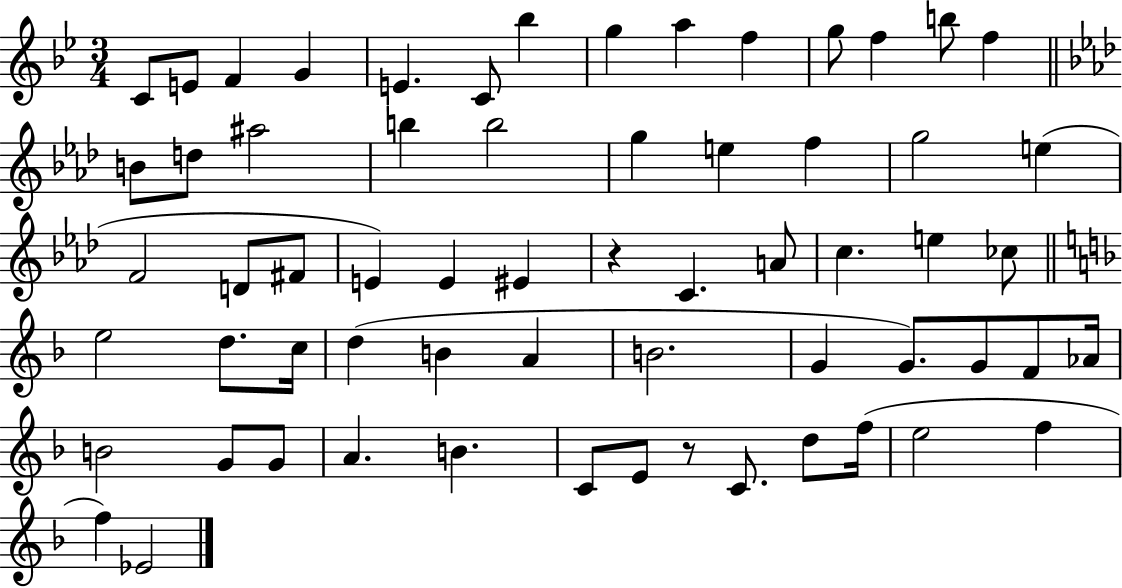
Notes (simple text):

C4/e E4/e F4/q G4/q E4/q. C4/e Bb5/q G5/q A5/q F5/q G5/e F5/q B5/e F5/q B4/e D5/e A#5/h B5/q B5/h G5/q E5/q F5/q G5/h E5/q F4/h D4/e F#4/e E4/q E4/q E#4/q R/q C4/q. A4/e C5/q. E5/q Cb5/e E5/h D5/e. C5/s D5/q B4/q A4/q B4/h. G4/q G4/e. G4/e F4/e Ab4/s B4/h G4/e G4/e A4/q. B4/q. C4/e E4/e R/e C4/e. D5/e F5/s E5/h F5/q F5/q Eb4/h